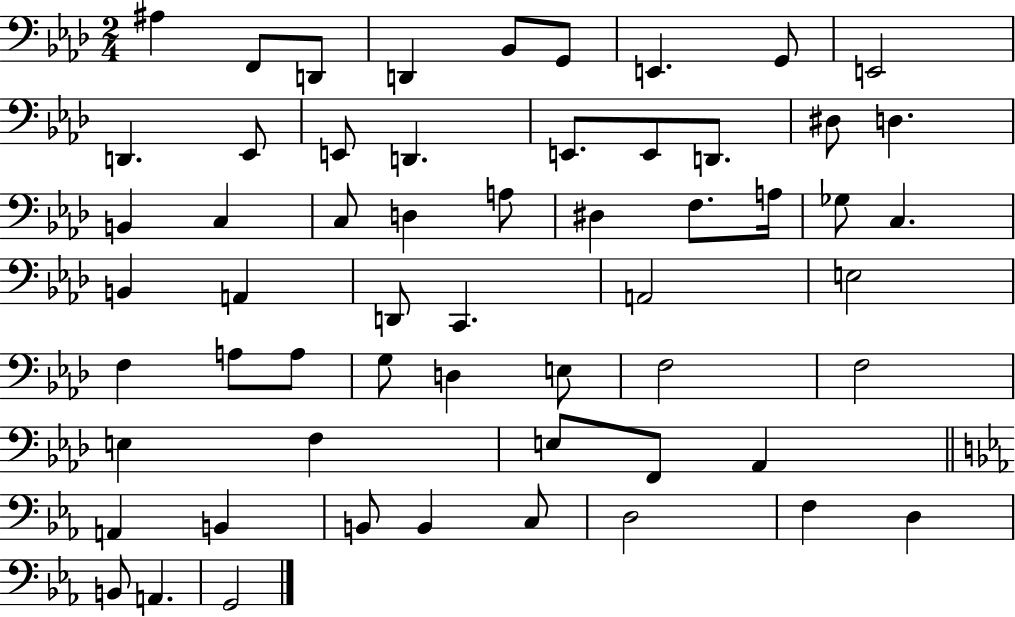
{
  \clef bass
  \numericTimeSignature
  \time 2/4
  \key aes \major
  ais4 f,8 d,8 | d,4 bes,8 g,8 | e,4. g,8 | e,2 | \break d,4. ees,8 | e,8 d,4. | e,8. e,8 d,8. | dis8 d4. | \break b,4 c4 | c8 d4 a8 | dis4 f8. a16 | ges8 c4. | \break b,4 a,4 | d,8 c,4. | a,2 | e2 | \break f4 a8 a8 | g8 d4 e8 | f2 | f2 | \break e4 f4 | e8 f,8 aes,4 | \bar "||" \break \key c \minor a,4 b,4 | b,8 b,4 c8 | d2 | f4 d4 | \break b,8 a,4. | g,2 | \bar "|."
}